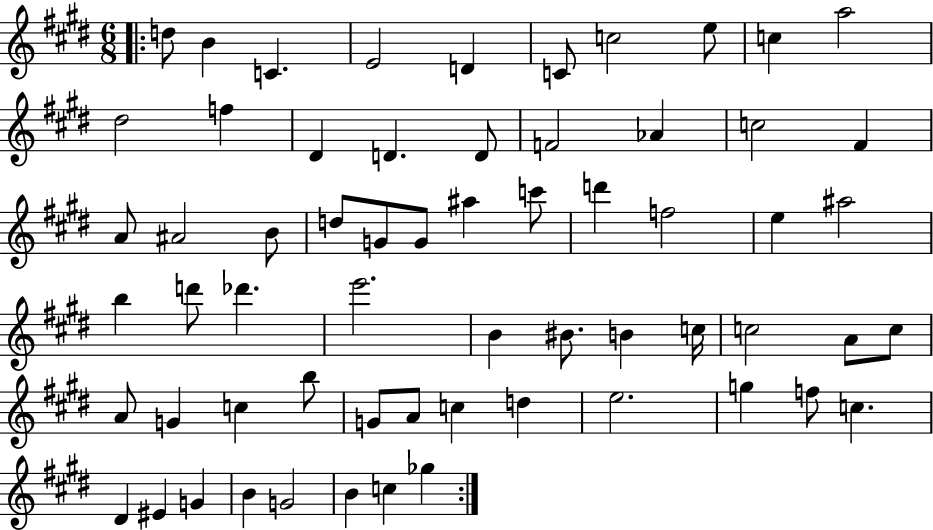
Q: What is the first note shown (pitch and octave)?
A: D5